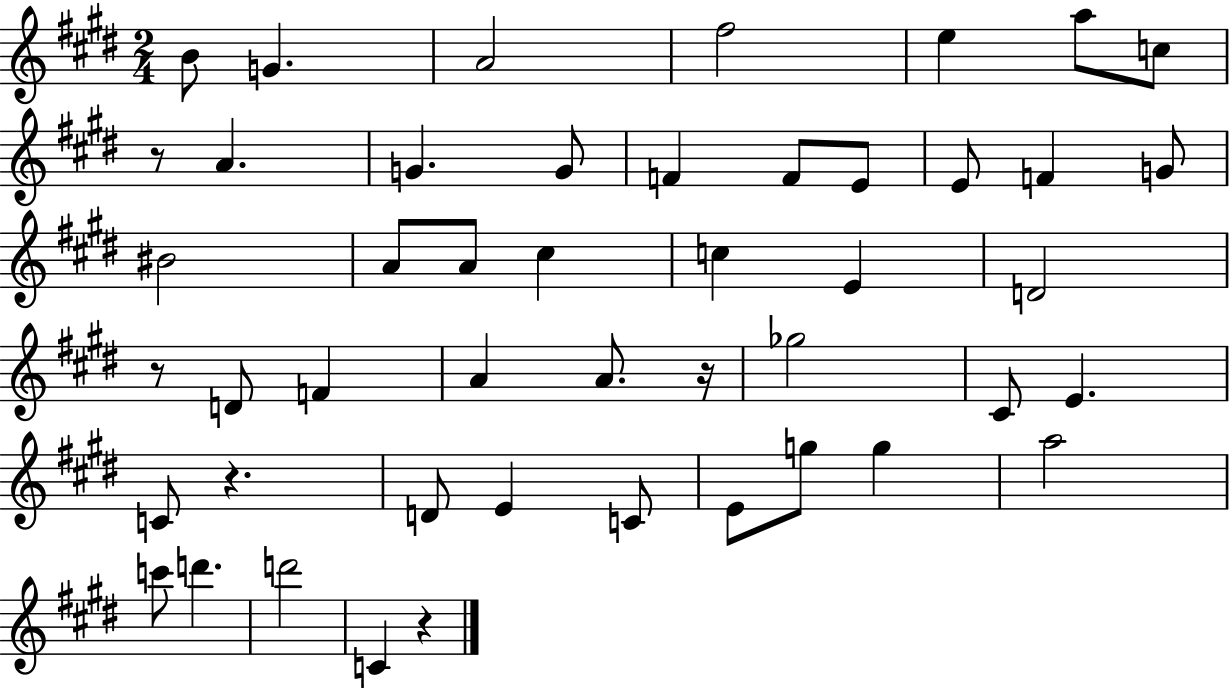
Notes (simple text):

B4/e G4/q. A4/h F#5/h E5/q A5/e C5/e R/e A4/q. G4/q. G4/e F4/q F4/e E4/e E4/e F4/q G4/e B#4/h A4/e A4/e C#5/q C5/q E4/q D4/h R/e D4/e F4/q A4/q A4/e. R/s Gb5/h C#4/e E4/q. C4/e R/q. D4/e E4/q C4/e E4/e G5/e G5/q A5/h C6/e D6/q. D6/h C4/q R/q